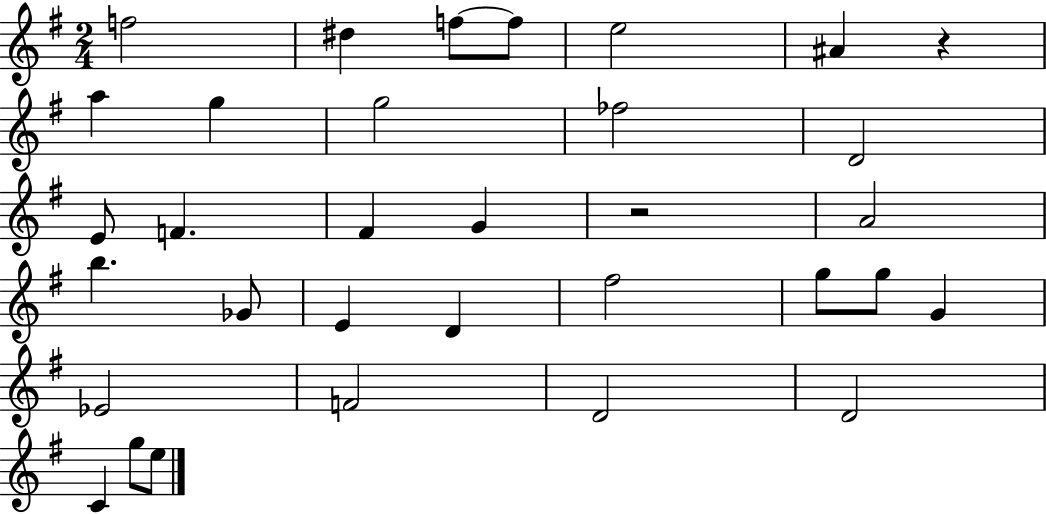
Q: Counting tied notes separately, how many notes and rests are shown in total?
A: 33